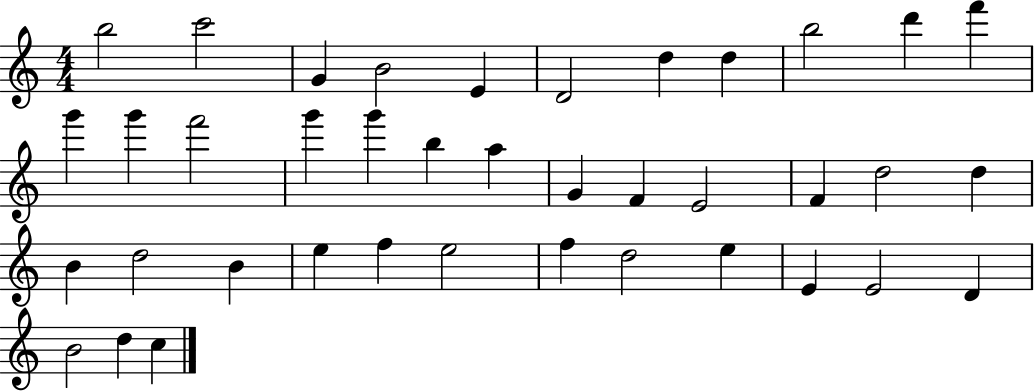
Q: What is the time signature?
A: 4/4